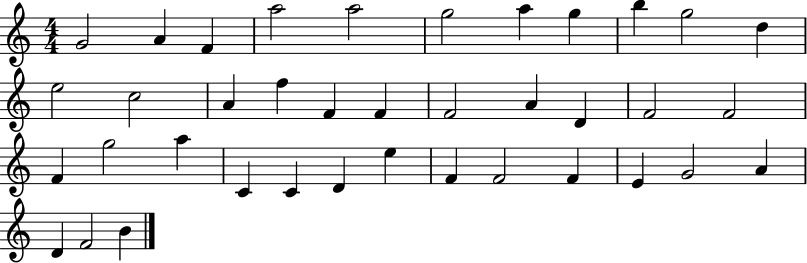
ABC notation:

X:1
T:
M:4/4
L:1/8
K:C
G4 A2 F2 | a4 a4 | g4 a2 g2 | b2 g4 d2 |
e4 c4 | A2 f2 F2 F2 | F4 A2 D2 | F4 F4 |
F2 g4 a2 | C2 C2 D2 e2 | F2 F4 F2 | E2 G4 A2 |
D2 F4 B2 |]